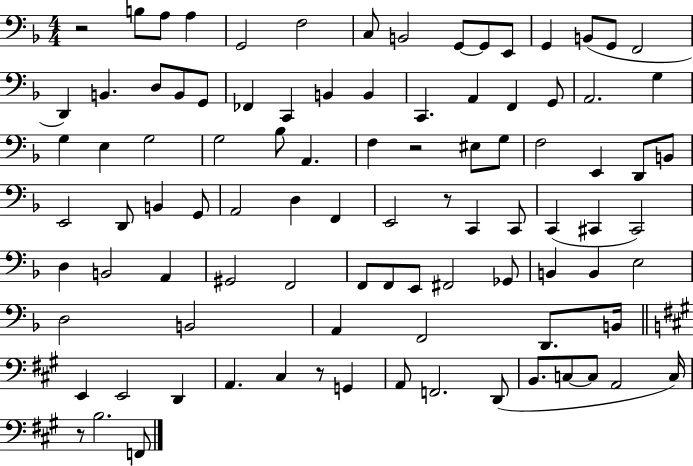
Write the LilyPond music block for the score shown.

{
  \clef bass
  \numericTimeSignature
  \time 4/4
  \key f \major
  r2 b8 a8 a4 | g,2 f2 | c8 b,2 g,8~ g,8 e,8 | g,4 b,8( g,8 f,2 | \break d,4) b,4. d8 b,8 g,8 | fes,4 c,4 b,4 b,4 | c,4. a,4 f,4 g,8 | a,2. g4 | \break g4 e4 g2 | g2 bes8 a,4. | f4 r2 eis8 g8 | f2 e,4 d,8 b,8 | \break e,2 d,8 b,4 g,8 | a,2 d4 f,4 | e,2 r8 c,4 c,8 | c,4( cis,4 cis,2) | \break d4 b,2 a,4 | gis,2 f,2 | f,8 f,8 e,8 fis,2 ges,8 | b,4 b,4 e2 | \break d2 b,2 | a,4 f,2 d,8. b,16 | \bar "||" \break \key a \major e,4 e,2 d,4 | a,4. cis4 r8 g,4 | a,8 f,2. d,8( | b,8. c8~ c8 a,2 c16) | \break r8 b2. f,8 | \bar "|."
}